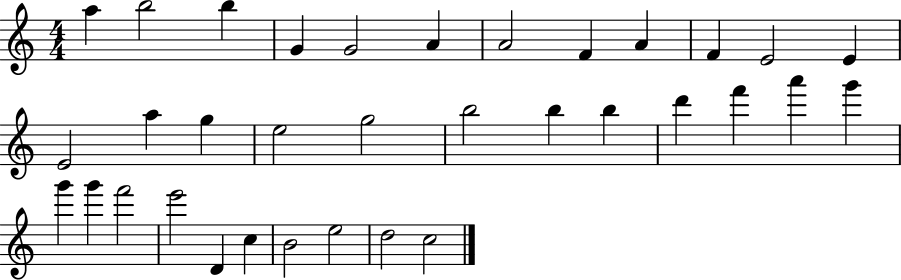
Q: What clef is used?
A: treble